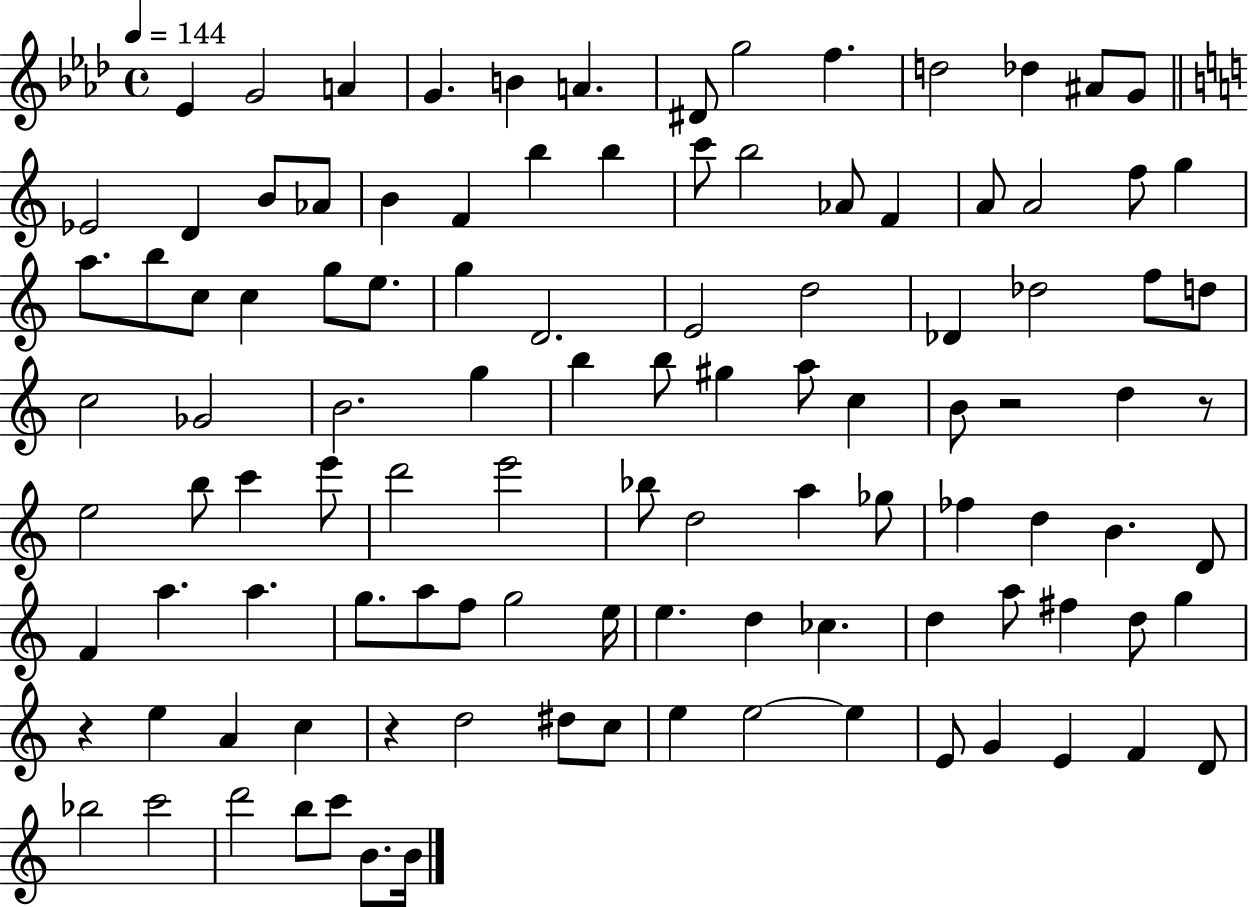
{
  \clef treble
  \time 4/4
  \defaultTimeSignature
  \key aes \major
  \tempo 4 = 144
  ees'4 g'2 a'4 | g'4. b'4 a'4. | dis'8 g''2 f''4. | d''2 des''4 ais'8 g'8 | \break \bar "||" \break \key a \minor ees'2 d'4 b'8 aes'8 | b'4 f'4 b''4 b''4 | c'''8 b''2 aes'8 f'4 | a'8 a'2 f''8 g''4 | \break a''8. b''8 c''8 c''4 g''8 e''8. | g''4 d'2. | e'2 d''2 | des'4 des''2 f''8 d''8 | \break c''2 ges'2 | b'2. g''4 | b''4 b''8 gis''4 a''8 c''4 | b'8 r2 d''4 r8 | \break e''2 b''8 c'''4 e'''8 | d'''2 e'''2 | bes''8 d''2 a''4 ges''8 | fes''4 d''4 b'4. d'8 | \break f'4 a''4. a''4. | g''8. a''8 f''8 g''2 e''16 | e''4. d''4 ces''4. | d''4 a''8 fis''4 d''8 g''4 | \break r4 e''4 a'4 c''4 | r4 d''2 dis''8 c''8 | e''4 e''2~ e''4 | e'8 g'4 e'4 f'4 d'8 | \break bes''2 c'''2 | d'''2 b''8 c'''8 b'8. b'16 | \bar "|."
}